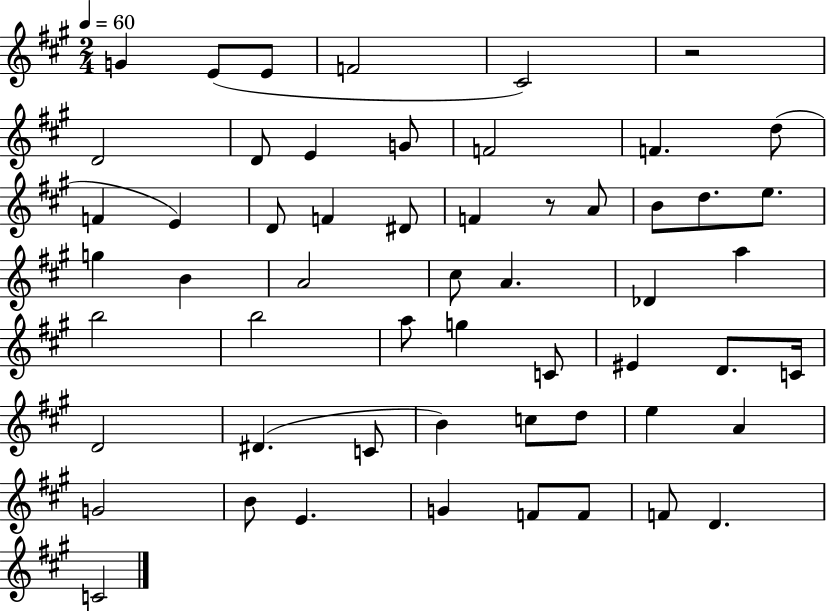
{
  \clef treble
  \numericTimeSignature
  \time 2/4
  \key a \major
  \tempo 4 = 60
  g'4 e'8( e'8 | f'2 | cis'2) | r2 | \break d'2 | d'8 e'4 g'8 | f'2 | f'4. d''8( | \break f'4 e'4) | d'8 f'4 dis'8 | f'4 r8 a'8 | b'8 d''8. e''8. | \break g''4 b'4 | a'2 | cis''8 a'4. | des'4 a''4 | \break b''2 | b''2 | a''8 g''4 c'8 | eis'4 d'8. c'16 | \break d'2 | dis'4.( c'8 | b'4) c''8 d''8 | e''4 a'4 | \break g'2 | b'8 e'4. | g'4 f'8 f'8 | f'8 d'4. | \break c'2 | \bar "|."
}